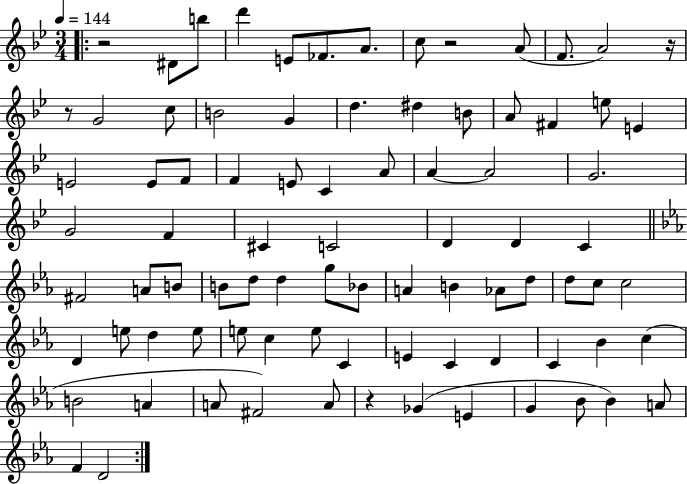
R/h D#4/e B5/e D6/q E4/e Fb4/e. A4/e. C5/e R/h A4/e F4/e. A4/h R/s R/e G4/h C5/e B4/h G4/q D5/q. D#5/q B4/e A4/e F#4/q E5/e E4/q E4/h E4/e F4/e F4/q E4/e C4/q A4/e A4/q A4/h G4/h. G4/h F4/q C#4/q C4/h D4/q D4/q C4/q F#4/h A4/e B4/e B4/e D5/e D5/q G5/e Bb4/e A4/q B4/q Ab4/e D5/e D5/e C5/e C5/h D4/q E5/e D5/q E5/e E5/e C5/q E5/e C4/q E4/q C4/q D4/q C4/q Bb4/q C5/q B4/h A4/q A4/e F#4/h A4/e R/q Gb4/q E4/q G4/q Bb4/e Bb4/q A4/e F4/q D4/h